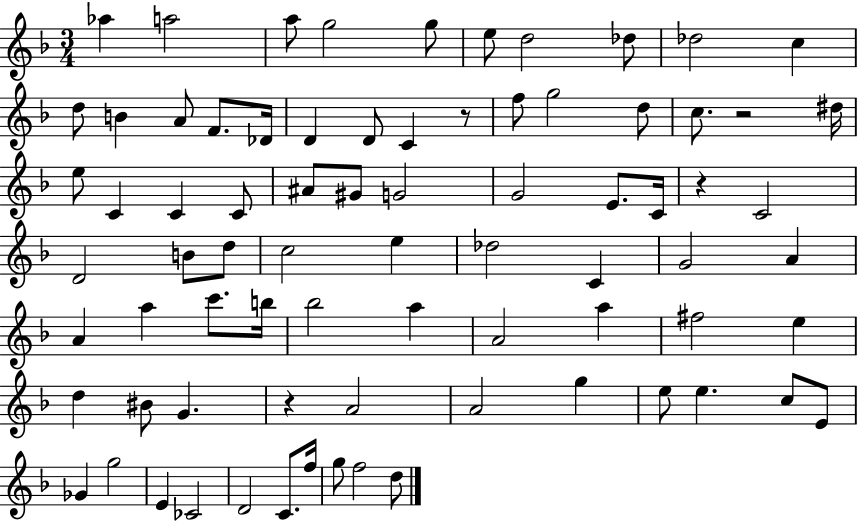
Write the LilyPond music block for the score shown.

{
  \clef treble
  \numericTimeSignature
  \time 3/4
  \key f \major
  aes''4 a''2 | a''8 g''2 g''8 | e''8 d''2 des''8 | des''2 c''4 | \break d''8 b'4 a'8 f'8. des'16 | d'4 d'8 c'4 r8 | f''8 g''2 d''8 | c''8. r2 dis''16 | \break e''8 c'4 c'4 c'8 | ais'8 gis'8 g'2 | g'2 e'8. c'16 | r4 c'2 | \break d'2 b'8 d''8 | c''2 e''4 | des''2 c'4 | g'2 a'4 | \break a'4 a''4 c'''8. b''16 | bes''2 a''4 | a'2 a''4 | fis''2 e''4 | \break d''4 bis'8 g'4. | r4 a'2 | a'2 g''4 | e''8 e''4. c''8 e'8 | \break ges'4 g''2 | e'4 ces'2 | d'2 c'8. f''16 | g''8 f''2 d''8 | \break \bar "|."
}